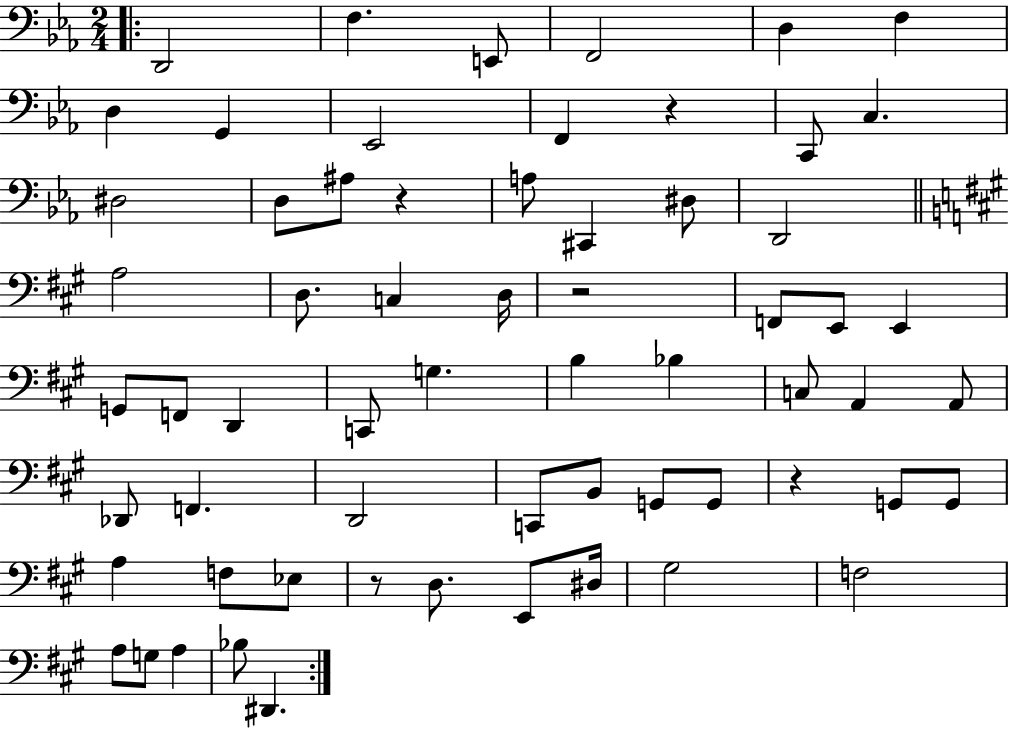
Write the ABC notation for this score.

X:1
T:
M:2/4
L:1/8
K:Eb clef=bass
|: D,,4 | F,3 =E,, | F,,4 | D,2 F,2 |
D,2 G,,2 | E,,4 | F,,2 z2 | C,, C,3 |
^D,4 | D, ^A, z2 | =A, ^C,,2 ^D, | D,,4 ||
K:A clef=bass
A,4 | D,3/2 =C,2 D,/2 | z4 | =F,, E,, E,,2 |
=G,, =F,, D,,2 | =C,, =G,3 | B,2 _B,2 | =C, A,,2 A,, |
_D,, =F,,3 | D,,4 | =C,, B,, =G,, =G,, | z2 =G,, =G,, |
A,2 =F, _E, | z D,3/2 E,, ^D,/2 | G,4 | =F,4 |
A, =G, A,2 | _B, ^D,,3 :|